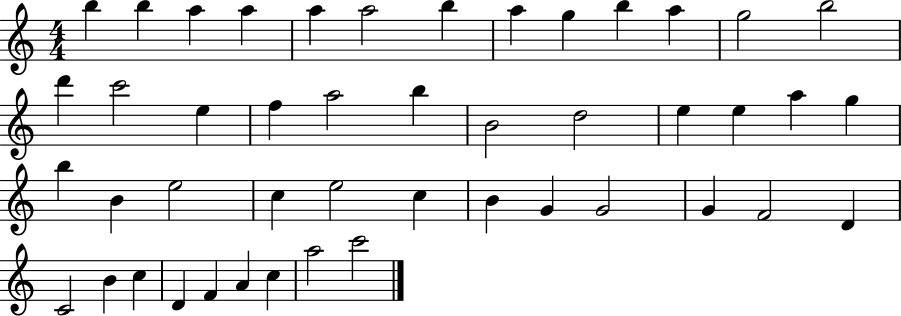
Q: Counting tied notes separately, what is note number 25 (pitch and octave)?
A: G5